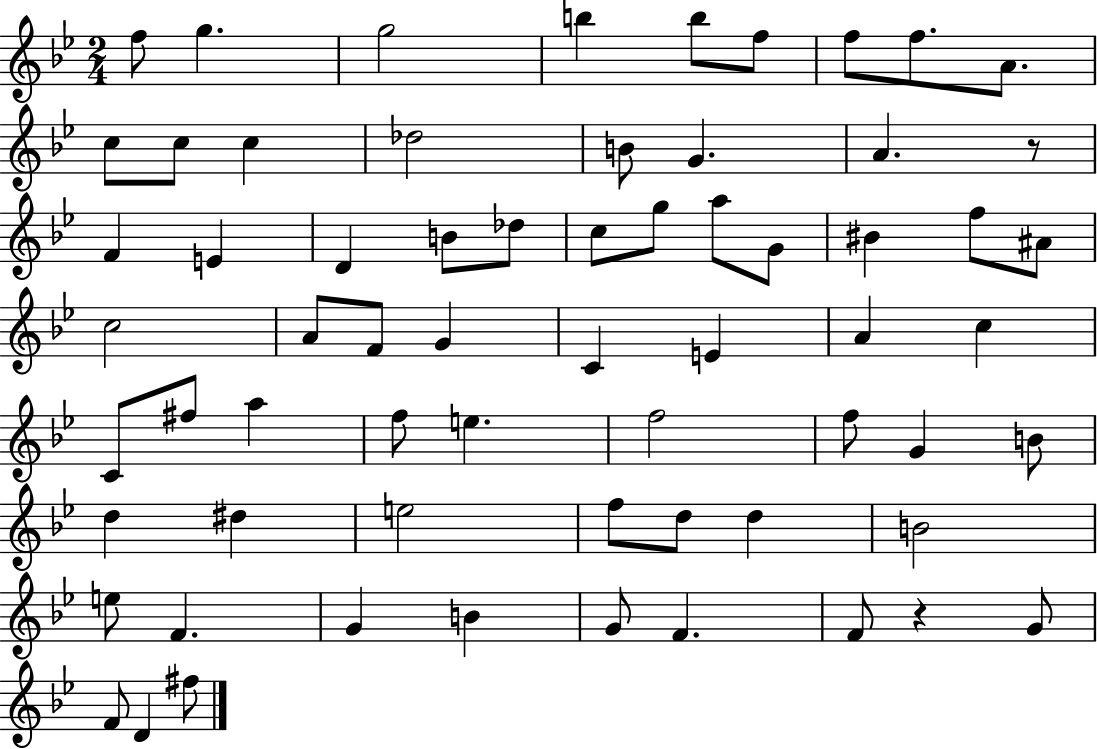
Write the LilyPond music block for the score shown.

{
  \clef treble
  \numericTimeSignature
  \time 2/4
  \key bes \major
  f''8 g''4. | g''2 | b''4 b''8 f''8 | f''8 f''8. a'8. | \break c''8 c''8 c''4 | des''2 | b'8 g'4. | a'4. r8 | \break f'4 e'4 | d'4 b'8 des''8 | c''8 g''8 a''8 g'8 | bis'4 f''8 ais'8 | \break c''2 | a'8 f'8 g'4 | c'4 e'4 | a'4 c''4 | \break c'8 fis''8 a''4 | f''8 e''4. | f''2 | f''8 g'4 b'8 | \break d''4 dis''4 | e''2 | f''8 d''8 d''4 | b'2 | \break e''8 f'4. | g'4 b'4 | g'8 f'4. | f'8 r4 g'8 | \break f'8 d'4 fis''8 | \bar "|."
}